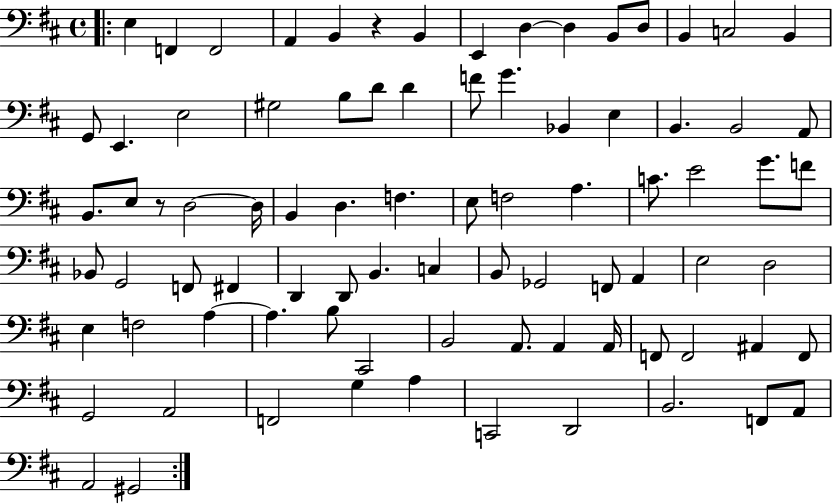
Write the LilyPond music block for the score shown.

{
  \clef bass
  \time 4/4
  \defaultTimeSignature
  \key d \major
  \repeat volta 2 { \bar ".|:" e4 f,4 f,2 | a,4 b,4 r4 b,4 | e,4 d4~ d4 b,8 d8 | b,4 c2 b,4 | \break g,8 e,4. e2 | gis2 b8 d'8 d'4 | f'8 g'4. bes,4 e4 | b,4. b,2 a,8 | \break b,8. e8 r8 d2~ d16 | b,4 d4. f4. | e8 f2 a4. | c'8. e'2 g'8. f'8 | \break bes,8 g,2 f,8 fis,4 | d,4 d,8 b,4. c4 | b,8 ges,2 f,8 a,4 | e2 d2 | \break e4 f2 a4~ | a4. b8 cis,2 | b,2 a,8. a,4 a,16 | f,8 f,2 ais,4 f,8 | \break g,2 a,2 | f,2 g4 a4 | c,2 d,2 | b,2. f,8 a,8 | \break a,2 gis,2 | }
}